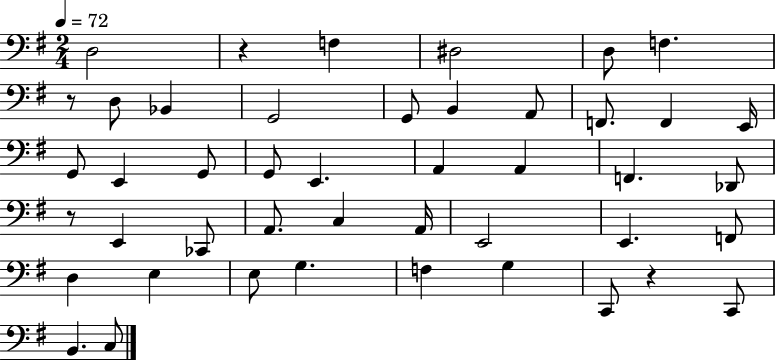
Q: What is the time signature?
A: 2/4